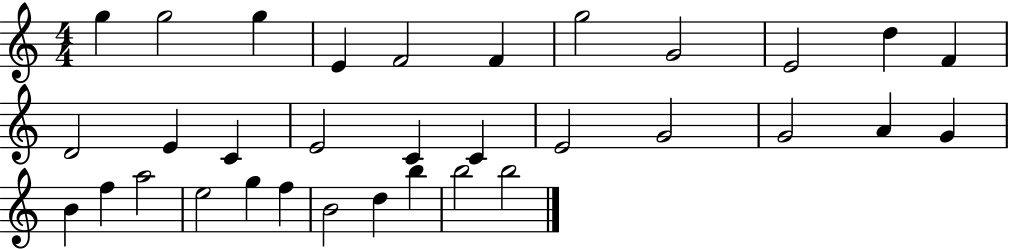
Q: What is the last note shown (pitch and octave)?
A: B5